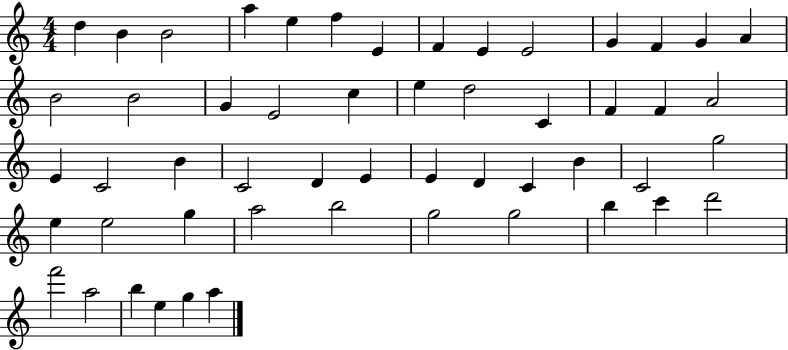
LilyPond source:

{
  \clef treble
  \numericTimeSignature
  \time 4/4
  \key c \major
  d''4 b'4 b'2 | a''4 e''4 f''4 e'4 | f'4 e'4 e'2 | g'4 f'4 g'4 a'4 | \break b'2 b'2 | g'4 e'2 c''4 | e''4 d''2 c'4 | f'4 f'4 a'2 | \break e'4 c'2 b'4 | c'2 d'4 e'4 | e'4 d'4 c'4 b'4 | c'2 g''2 | \break e''4 e''2 g''4 | a''2 b''2 | g''2 g''2 | b''4 c'''4 d'''2 | \break f'''2 a''2 | b''4 e''4 g''4 a''4 | \bar "|."
}